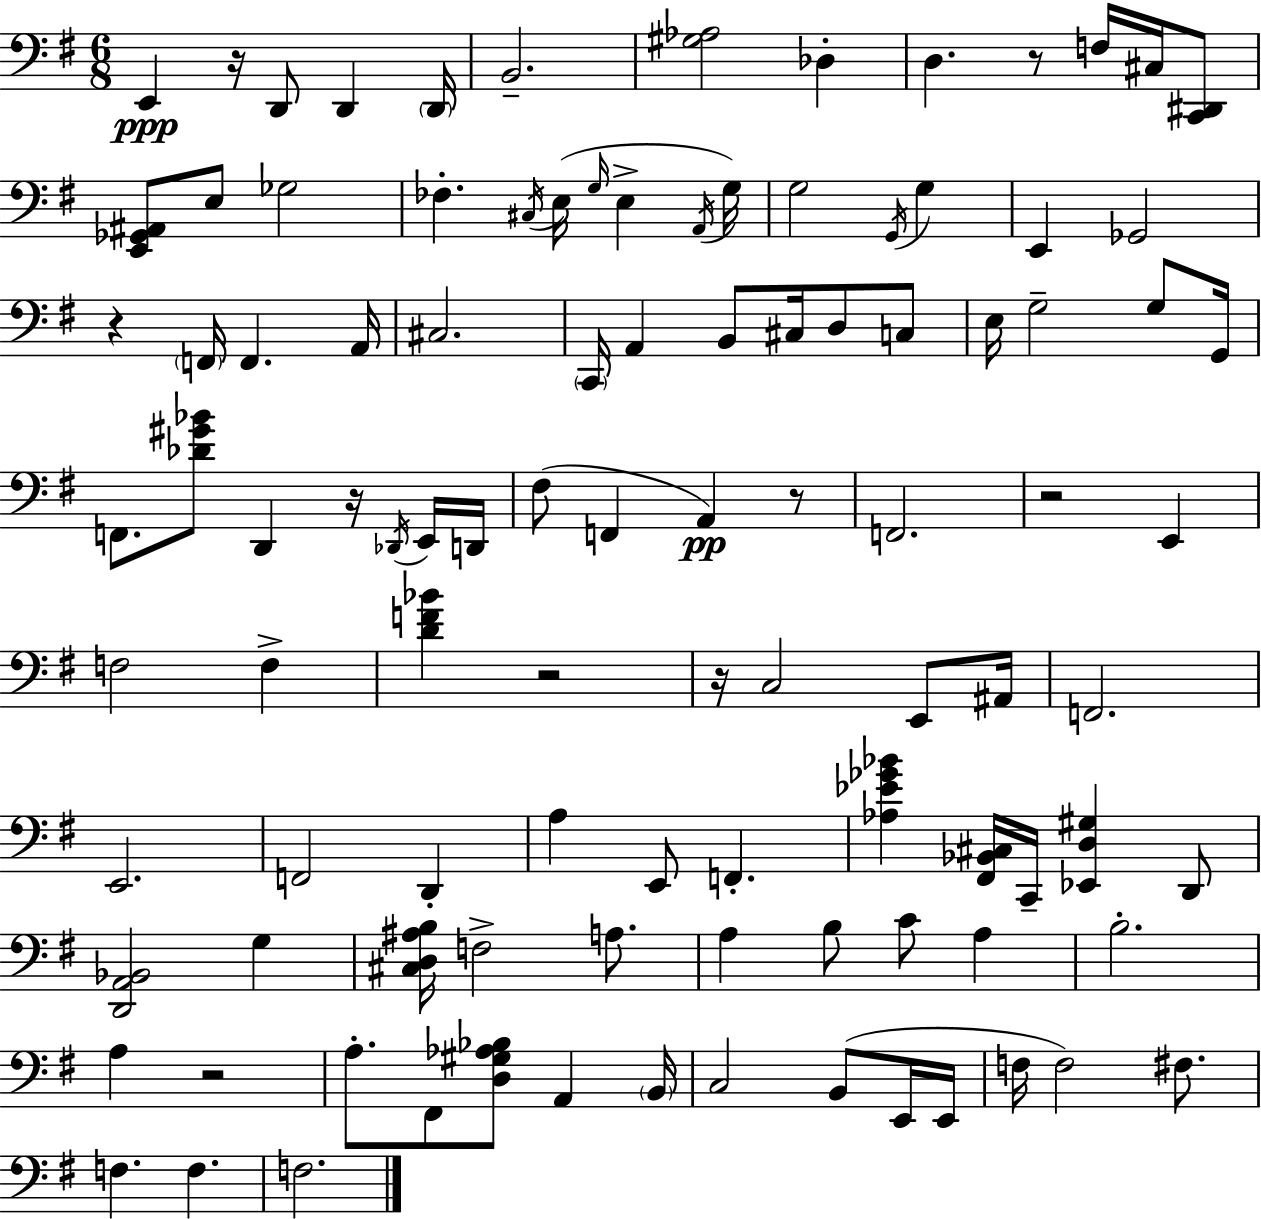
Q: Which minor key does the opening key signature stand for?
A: E minor